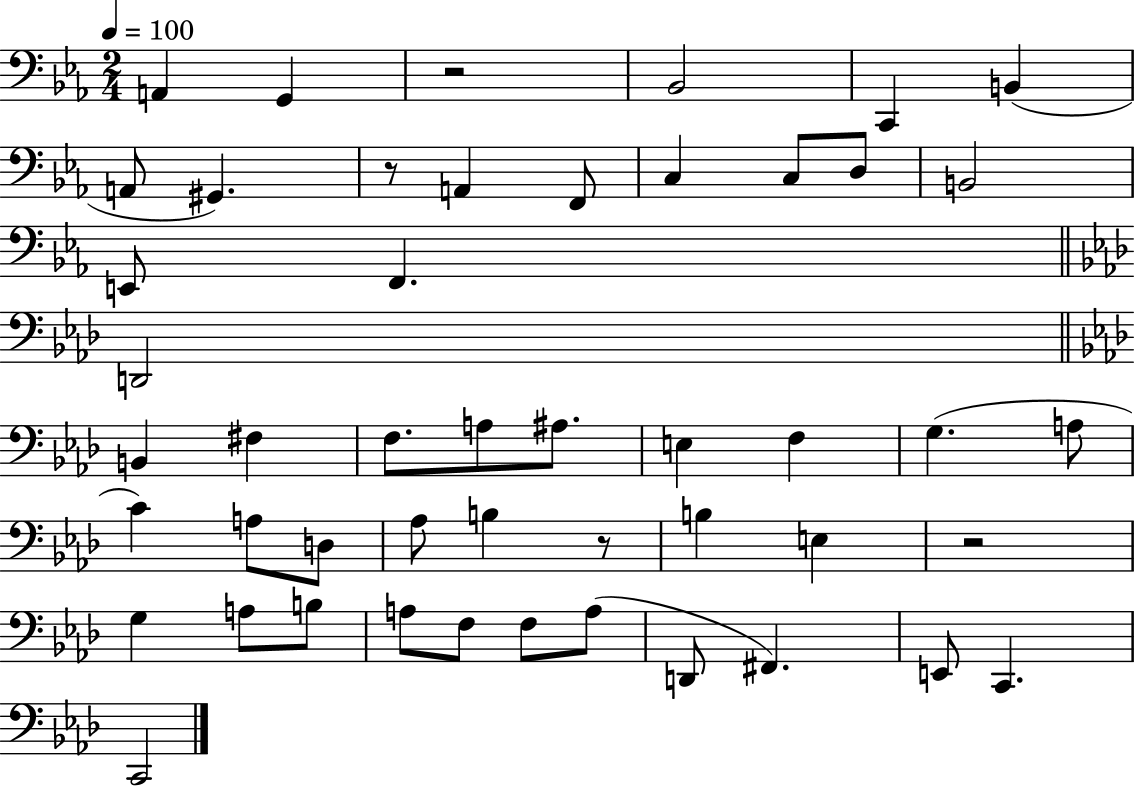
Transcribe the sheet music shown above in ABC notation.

X:1
T:
M:2/4
L:1/8
Q:1/4=100
K:Eb clef=bass
=A,,2 G,,2 | z4 | B,,4 | C,,2 (=B,,2 |
=A,, ^G,,3) | z =A,,2 F,, | C,2 C, D, | =B,,4 |
=E,, F,,3 ||
K:Ab clef=bass
=D,,4 ||
K:Ab clef=bass
=B,,2 ^F,2 | F,3/2 =A, ^A,3/2 | =E,2 F,2 | (G,3 =A, |
C2) =A, =D, | A, =B,2 z | =B,2 =E,2 | z4 |
G,2 =A, =B, | =A, F, F, (=A, | =D,, ^F,,3) | =E,, C,,3 |
C,,4 |]